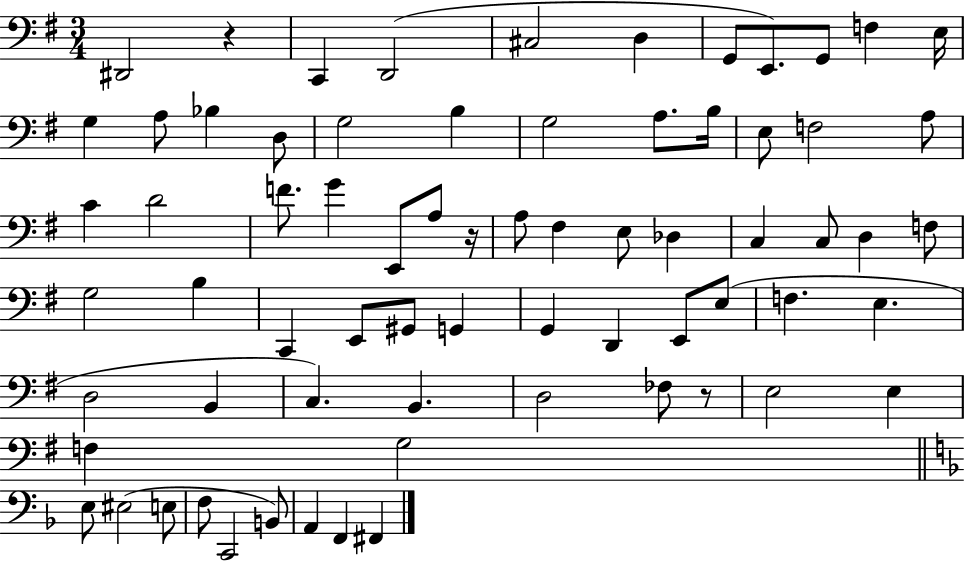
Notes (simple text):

D#2/h R/q C2/q D2/h C#3/h D3/q G2/e E2/e. G2/e F3/q E3/s G3/q A3/e Bb3/q D3/e G3/h B3/q G3/h A3/e. B3/s E3/e F3/h A3/e C4/q D4/h F4/e. G4/q E2/e A3/e R/s A3/e F#3/q E3/e Db3/q C3/q C3/e D3/q F3/e G3/h B3/q C2/q E2/e G#2/e G2/q G2/q D2/q E2/e E3/e F3/q. E3/q. D3/h B2/q C3/q. B2/q. D3/h Fb3/e R/e E3/h E3/q F3/q G3/h E3/e E#3/h E3/e F3/e C2/h B2/e A2/q F2/q F#2/q